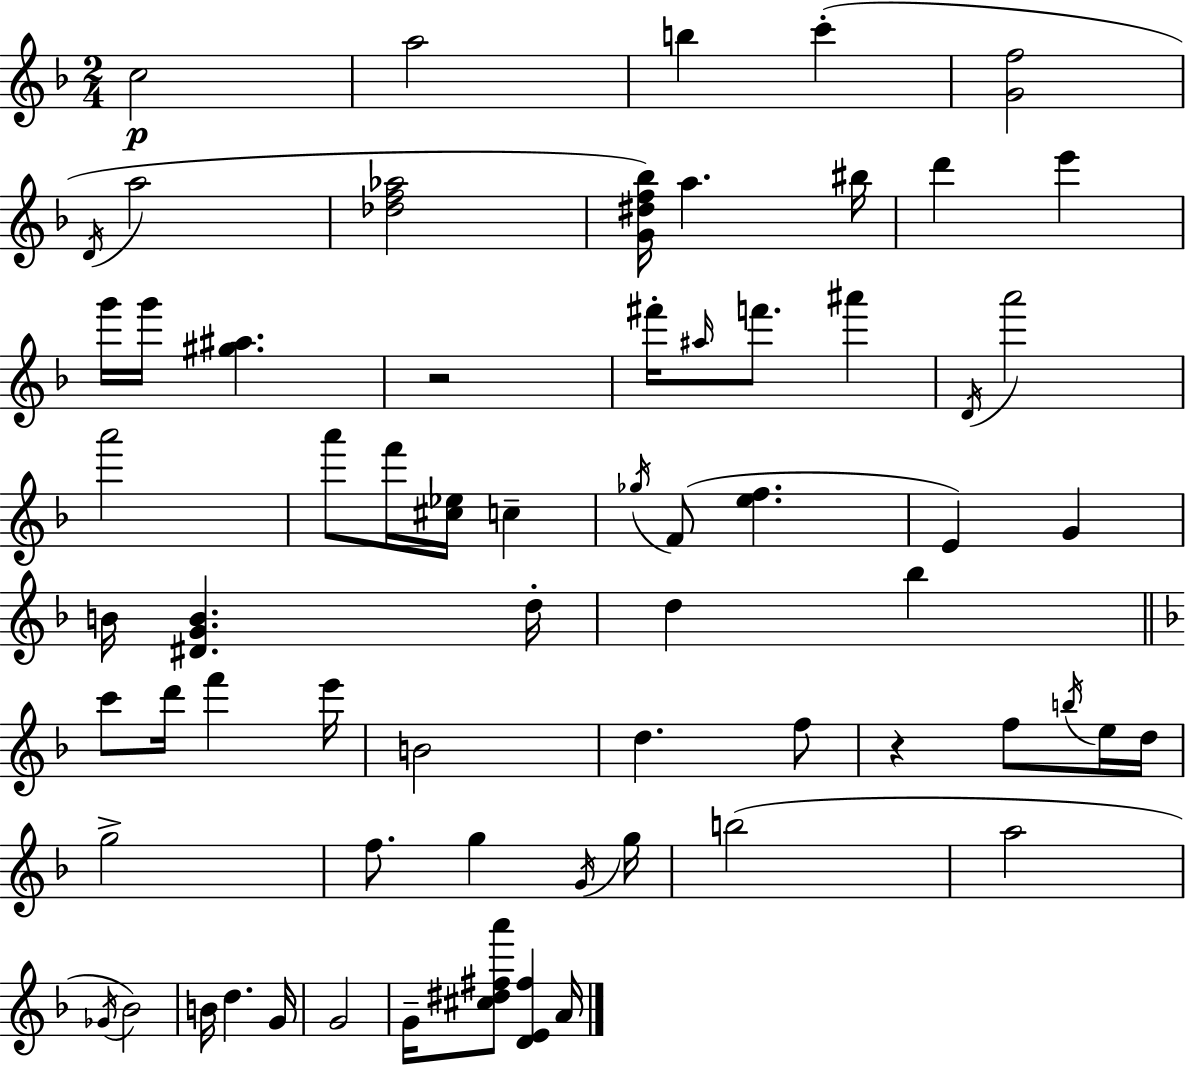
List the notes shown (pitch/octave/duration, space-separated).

C5/h A5/h B5/q C6/q [G4,F5]/h {D4/s} A5/h [Db5,F5,Ab5]/h [G4,D#5,F5,Bb5]/s A5/q. B#5/s D6/q E6/q G6/s G6/s [G#5,A#5]/q. R/h F#6/s {A#5/s} F6/e. A#6/q {D4/s} A6/h A6/h A6/e F6/s [C#5,Eb5]/s C5/q {Gb5/s} F4/e [E5,F5]/q. E4/q G4/q B4/s [D#4,G4,B4]/q. D5/s D5/q Bb5/q C6/e D6/s F6/q E6/s B4/h D5/q. F5/e R/q F5/e {B5/s} E5/s D5/s G5/h F5/e. G5/q {G4/s} G5/s B5/h A5/h {Gb4/s} Bb4/h B4/s D5/q. G4/s G4/h G4/s [C#5,D#5,F#5,A6]/e [D4,E4,F#5]/q A4/s